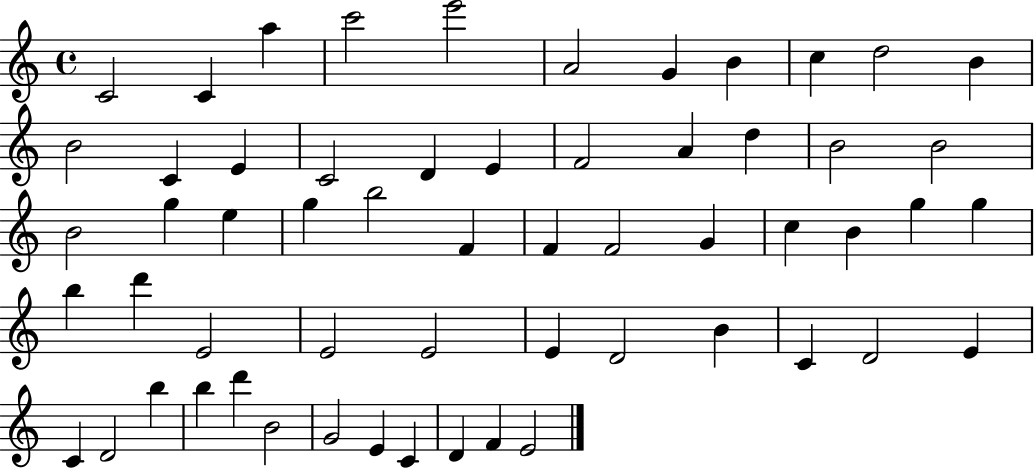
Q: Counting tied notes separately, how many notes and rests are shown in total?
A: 58